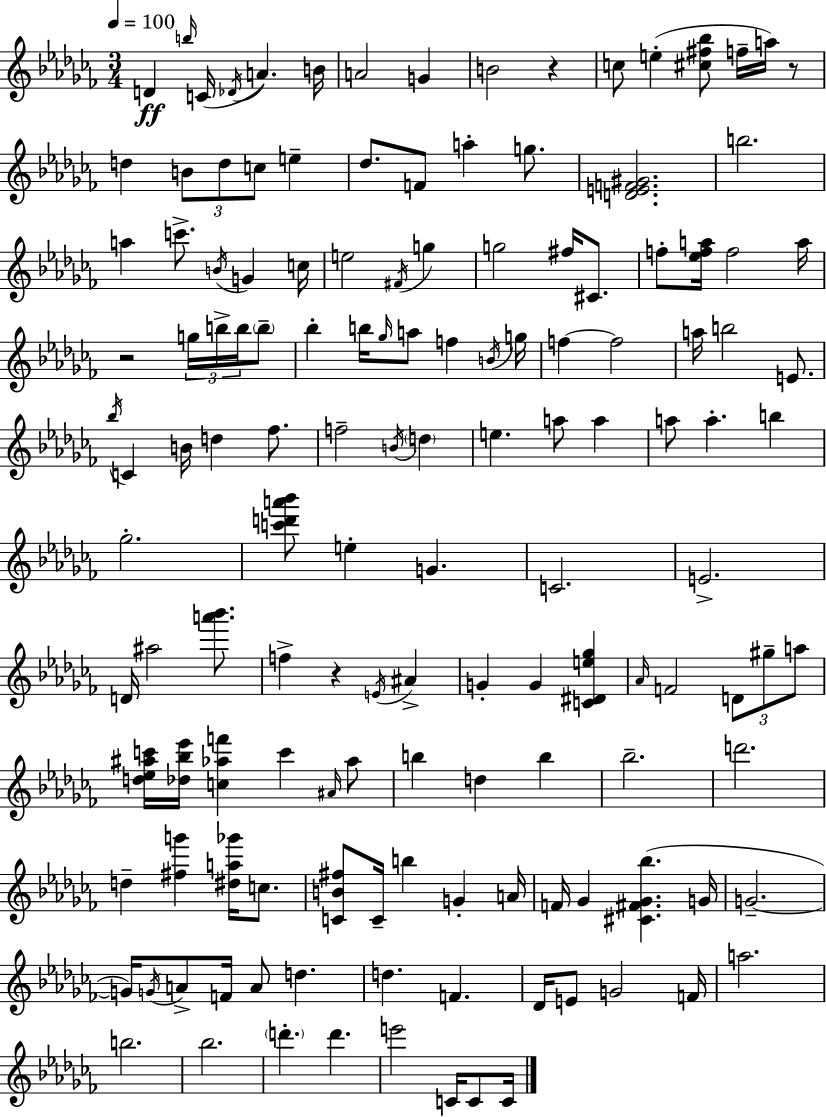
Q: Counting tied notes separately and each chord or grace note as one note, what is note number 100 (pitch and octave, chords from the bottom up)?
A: Bb5